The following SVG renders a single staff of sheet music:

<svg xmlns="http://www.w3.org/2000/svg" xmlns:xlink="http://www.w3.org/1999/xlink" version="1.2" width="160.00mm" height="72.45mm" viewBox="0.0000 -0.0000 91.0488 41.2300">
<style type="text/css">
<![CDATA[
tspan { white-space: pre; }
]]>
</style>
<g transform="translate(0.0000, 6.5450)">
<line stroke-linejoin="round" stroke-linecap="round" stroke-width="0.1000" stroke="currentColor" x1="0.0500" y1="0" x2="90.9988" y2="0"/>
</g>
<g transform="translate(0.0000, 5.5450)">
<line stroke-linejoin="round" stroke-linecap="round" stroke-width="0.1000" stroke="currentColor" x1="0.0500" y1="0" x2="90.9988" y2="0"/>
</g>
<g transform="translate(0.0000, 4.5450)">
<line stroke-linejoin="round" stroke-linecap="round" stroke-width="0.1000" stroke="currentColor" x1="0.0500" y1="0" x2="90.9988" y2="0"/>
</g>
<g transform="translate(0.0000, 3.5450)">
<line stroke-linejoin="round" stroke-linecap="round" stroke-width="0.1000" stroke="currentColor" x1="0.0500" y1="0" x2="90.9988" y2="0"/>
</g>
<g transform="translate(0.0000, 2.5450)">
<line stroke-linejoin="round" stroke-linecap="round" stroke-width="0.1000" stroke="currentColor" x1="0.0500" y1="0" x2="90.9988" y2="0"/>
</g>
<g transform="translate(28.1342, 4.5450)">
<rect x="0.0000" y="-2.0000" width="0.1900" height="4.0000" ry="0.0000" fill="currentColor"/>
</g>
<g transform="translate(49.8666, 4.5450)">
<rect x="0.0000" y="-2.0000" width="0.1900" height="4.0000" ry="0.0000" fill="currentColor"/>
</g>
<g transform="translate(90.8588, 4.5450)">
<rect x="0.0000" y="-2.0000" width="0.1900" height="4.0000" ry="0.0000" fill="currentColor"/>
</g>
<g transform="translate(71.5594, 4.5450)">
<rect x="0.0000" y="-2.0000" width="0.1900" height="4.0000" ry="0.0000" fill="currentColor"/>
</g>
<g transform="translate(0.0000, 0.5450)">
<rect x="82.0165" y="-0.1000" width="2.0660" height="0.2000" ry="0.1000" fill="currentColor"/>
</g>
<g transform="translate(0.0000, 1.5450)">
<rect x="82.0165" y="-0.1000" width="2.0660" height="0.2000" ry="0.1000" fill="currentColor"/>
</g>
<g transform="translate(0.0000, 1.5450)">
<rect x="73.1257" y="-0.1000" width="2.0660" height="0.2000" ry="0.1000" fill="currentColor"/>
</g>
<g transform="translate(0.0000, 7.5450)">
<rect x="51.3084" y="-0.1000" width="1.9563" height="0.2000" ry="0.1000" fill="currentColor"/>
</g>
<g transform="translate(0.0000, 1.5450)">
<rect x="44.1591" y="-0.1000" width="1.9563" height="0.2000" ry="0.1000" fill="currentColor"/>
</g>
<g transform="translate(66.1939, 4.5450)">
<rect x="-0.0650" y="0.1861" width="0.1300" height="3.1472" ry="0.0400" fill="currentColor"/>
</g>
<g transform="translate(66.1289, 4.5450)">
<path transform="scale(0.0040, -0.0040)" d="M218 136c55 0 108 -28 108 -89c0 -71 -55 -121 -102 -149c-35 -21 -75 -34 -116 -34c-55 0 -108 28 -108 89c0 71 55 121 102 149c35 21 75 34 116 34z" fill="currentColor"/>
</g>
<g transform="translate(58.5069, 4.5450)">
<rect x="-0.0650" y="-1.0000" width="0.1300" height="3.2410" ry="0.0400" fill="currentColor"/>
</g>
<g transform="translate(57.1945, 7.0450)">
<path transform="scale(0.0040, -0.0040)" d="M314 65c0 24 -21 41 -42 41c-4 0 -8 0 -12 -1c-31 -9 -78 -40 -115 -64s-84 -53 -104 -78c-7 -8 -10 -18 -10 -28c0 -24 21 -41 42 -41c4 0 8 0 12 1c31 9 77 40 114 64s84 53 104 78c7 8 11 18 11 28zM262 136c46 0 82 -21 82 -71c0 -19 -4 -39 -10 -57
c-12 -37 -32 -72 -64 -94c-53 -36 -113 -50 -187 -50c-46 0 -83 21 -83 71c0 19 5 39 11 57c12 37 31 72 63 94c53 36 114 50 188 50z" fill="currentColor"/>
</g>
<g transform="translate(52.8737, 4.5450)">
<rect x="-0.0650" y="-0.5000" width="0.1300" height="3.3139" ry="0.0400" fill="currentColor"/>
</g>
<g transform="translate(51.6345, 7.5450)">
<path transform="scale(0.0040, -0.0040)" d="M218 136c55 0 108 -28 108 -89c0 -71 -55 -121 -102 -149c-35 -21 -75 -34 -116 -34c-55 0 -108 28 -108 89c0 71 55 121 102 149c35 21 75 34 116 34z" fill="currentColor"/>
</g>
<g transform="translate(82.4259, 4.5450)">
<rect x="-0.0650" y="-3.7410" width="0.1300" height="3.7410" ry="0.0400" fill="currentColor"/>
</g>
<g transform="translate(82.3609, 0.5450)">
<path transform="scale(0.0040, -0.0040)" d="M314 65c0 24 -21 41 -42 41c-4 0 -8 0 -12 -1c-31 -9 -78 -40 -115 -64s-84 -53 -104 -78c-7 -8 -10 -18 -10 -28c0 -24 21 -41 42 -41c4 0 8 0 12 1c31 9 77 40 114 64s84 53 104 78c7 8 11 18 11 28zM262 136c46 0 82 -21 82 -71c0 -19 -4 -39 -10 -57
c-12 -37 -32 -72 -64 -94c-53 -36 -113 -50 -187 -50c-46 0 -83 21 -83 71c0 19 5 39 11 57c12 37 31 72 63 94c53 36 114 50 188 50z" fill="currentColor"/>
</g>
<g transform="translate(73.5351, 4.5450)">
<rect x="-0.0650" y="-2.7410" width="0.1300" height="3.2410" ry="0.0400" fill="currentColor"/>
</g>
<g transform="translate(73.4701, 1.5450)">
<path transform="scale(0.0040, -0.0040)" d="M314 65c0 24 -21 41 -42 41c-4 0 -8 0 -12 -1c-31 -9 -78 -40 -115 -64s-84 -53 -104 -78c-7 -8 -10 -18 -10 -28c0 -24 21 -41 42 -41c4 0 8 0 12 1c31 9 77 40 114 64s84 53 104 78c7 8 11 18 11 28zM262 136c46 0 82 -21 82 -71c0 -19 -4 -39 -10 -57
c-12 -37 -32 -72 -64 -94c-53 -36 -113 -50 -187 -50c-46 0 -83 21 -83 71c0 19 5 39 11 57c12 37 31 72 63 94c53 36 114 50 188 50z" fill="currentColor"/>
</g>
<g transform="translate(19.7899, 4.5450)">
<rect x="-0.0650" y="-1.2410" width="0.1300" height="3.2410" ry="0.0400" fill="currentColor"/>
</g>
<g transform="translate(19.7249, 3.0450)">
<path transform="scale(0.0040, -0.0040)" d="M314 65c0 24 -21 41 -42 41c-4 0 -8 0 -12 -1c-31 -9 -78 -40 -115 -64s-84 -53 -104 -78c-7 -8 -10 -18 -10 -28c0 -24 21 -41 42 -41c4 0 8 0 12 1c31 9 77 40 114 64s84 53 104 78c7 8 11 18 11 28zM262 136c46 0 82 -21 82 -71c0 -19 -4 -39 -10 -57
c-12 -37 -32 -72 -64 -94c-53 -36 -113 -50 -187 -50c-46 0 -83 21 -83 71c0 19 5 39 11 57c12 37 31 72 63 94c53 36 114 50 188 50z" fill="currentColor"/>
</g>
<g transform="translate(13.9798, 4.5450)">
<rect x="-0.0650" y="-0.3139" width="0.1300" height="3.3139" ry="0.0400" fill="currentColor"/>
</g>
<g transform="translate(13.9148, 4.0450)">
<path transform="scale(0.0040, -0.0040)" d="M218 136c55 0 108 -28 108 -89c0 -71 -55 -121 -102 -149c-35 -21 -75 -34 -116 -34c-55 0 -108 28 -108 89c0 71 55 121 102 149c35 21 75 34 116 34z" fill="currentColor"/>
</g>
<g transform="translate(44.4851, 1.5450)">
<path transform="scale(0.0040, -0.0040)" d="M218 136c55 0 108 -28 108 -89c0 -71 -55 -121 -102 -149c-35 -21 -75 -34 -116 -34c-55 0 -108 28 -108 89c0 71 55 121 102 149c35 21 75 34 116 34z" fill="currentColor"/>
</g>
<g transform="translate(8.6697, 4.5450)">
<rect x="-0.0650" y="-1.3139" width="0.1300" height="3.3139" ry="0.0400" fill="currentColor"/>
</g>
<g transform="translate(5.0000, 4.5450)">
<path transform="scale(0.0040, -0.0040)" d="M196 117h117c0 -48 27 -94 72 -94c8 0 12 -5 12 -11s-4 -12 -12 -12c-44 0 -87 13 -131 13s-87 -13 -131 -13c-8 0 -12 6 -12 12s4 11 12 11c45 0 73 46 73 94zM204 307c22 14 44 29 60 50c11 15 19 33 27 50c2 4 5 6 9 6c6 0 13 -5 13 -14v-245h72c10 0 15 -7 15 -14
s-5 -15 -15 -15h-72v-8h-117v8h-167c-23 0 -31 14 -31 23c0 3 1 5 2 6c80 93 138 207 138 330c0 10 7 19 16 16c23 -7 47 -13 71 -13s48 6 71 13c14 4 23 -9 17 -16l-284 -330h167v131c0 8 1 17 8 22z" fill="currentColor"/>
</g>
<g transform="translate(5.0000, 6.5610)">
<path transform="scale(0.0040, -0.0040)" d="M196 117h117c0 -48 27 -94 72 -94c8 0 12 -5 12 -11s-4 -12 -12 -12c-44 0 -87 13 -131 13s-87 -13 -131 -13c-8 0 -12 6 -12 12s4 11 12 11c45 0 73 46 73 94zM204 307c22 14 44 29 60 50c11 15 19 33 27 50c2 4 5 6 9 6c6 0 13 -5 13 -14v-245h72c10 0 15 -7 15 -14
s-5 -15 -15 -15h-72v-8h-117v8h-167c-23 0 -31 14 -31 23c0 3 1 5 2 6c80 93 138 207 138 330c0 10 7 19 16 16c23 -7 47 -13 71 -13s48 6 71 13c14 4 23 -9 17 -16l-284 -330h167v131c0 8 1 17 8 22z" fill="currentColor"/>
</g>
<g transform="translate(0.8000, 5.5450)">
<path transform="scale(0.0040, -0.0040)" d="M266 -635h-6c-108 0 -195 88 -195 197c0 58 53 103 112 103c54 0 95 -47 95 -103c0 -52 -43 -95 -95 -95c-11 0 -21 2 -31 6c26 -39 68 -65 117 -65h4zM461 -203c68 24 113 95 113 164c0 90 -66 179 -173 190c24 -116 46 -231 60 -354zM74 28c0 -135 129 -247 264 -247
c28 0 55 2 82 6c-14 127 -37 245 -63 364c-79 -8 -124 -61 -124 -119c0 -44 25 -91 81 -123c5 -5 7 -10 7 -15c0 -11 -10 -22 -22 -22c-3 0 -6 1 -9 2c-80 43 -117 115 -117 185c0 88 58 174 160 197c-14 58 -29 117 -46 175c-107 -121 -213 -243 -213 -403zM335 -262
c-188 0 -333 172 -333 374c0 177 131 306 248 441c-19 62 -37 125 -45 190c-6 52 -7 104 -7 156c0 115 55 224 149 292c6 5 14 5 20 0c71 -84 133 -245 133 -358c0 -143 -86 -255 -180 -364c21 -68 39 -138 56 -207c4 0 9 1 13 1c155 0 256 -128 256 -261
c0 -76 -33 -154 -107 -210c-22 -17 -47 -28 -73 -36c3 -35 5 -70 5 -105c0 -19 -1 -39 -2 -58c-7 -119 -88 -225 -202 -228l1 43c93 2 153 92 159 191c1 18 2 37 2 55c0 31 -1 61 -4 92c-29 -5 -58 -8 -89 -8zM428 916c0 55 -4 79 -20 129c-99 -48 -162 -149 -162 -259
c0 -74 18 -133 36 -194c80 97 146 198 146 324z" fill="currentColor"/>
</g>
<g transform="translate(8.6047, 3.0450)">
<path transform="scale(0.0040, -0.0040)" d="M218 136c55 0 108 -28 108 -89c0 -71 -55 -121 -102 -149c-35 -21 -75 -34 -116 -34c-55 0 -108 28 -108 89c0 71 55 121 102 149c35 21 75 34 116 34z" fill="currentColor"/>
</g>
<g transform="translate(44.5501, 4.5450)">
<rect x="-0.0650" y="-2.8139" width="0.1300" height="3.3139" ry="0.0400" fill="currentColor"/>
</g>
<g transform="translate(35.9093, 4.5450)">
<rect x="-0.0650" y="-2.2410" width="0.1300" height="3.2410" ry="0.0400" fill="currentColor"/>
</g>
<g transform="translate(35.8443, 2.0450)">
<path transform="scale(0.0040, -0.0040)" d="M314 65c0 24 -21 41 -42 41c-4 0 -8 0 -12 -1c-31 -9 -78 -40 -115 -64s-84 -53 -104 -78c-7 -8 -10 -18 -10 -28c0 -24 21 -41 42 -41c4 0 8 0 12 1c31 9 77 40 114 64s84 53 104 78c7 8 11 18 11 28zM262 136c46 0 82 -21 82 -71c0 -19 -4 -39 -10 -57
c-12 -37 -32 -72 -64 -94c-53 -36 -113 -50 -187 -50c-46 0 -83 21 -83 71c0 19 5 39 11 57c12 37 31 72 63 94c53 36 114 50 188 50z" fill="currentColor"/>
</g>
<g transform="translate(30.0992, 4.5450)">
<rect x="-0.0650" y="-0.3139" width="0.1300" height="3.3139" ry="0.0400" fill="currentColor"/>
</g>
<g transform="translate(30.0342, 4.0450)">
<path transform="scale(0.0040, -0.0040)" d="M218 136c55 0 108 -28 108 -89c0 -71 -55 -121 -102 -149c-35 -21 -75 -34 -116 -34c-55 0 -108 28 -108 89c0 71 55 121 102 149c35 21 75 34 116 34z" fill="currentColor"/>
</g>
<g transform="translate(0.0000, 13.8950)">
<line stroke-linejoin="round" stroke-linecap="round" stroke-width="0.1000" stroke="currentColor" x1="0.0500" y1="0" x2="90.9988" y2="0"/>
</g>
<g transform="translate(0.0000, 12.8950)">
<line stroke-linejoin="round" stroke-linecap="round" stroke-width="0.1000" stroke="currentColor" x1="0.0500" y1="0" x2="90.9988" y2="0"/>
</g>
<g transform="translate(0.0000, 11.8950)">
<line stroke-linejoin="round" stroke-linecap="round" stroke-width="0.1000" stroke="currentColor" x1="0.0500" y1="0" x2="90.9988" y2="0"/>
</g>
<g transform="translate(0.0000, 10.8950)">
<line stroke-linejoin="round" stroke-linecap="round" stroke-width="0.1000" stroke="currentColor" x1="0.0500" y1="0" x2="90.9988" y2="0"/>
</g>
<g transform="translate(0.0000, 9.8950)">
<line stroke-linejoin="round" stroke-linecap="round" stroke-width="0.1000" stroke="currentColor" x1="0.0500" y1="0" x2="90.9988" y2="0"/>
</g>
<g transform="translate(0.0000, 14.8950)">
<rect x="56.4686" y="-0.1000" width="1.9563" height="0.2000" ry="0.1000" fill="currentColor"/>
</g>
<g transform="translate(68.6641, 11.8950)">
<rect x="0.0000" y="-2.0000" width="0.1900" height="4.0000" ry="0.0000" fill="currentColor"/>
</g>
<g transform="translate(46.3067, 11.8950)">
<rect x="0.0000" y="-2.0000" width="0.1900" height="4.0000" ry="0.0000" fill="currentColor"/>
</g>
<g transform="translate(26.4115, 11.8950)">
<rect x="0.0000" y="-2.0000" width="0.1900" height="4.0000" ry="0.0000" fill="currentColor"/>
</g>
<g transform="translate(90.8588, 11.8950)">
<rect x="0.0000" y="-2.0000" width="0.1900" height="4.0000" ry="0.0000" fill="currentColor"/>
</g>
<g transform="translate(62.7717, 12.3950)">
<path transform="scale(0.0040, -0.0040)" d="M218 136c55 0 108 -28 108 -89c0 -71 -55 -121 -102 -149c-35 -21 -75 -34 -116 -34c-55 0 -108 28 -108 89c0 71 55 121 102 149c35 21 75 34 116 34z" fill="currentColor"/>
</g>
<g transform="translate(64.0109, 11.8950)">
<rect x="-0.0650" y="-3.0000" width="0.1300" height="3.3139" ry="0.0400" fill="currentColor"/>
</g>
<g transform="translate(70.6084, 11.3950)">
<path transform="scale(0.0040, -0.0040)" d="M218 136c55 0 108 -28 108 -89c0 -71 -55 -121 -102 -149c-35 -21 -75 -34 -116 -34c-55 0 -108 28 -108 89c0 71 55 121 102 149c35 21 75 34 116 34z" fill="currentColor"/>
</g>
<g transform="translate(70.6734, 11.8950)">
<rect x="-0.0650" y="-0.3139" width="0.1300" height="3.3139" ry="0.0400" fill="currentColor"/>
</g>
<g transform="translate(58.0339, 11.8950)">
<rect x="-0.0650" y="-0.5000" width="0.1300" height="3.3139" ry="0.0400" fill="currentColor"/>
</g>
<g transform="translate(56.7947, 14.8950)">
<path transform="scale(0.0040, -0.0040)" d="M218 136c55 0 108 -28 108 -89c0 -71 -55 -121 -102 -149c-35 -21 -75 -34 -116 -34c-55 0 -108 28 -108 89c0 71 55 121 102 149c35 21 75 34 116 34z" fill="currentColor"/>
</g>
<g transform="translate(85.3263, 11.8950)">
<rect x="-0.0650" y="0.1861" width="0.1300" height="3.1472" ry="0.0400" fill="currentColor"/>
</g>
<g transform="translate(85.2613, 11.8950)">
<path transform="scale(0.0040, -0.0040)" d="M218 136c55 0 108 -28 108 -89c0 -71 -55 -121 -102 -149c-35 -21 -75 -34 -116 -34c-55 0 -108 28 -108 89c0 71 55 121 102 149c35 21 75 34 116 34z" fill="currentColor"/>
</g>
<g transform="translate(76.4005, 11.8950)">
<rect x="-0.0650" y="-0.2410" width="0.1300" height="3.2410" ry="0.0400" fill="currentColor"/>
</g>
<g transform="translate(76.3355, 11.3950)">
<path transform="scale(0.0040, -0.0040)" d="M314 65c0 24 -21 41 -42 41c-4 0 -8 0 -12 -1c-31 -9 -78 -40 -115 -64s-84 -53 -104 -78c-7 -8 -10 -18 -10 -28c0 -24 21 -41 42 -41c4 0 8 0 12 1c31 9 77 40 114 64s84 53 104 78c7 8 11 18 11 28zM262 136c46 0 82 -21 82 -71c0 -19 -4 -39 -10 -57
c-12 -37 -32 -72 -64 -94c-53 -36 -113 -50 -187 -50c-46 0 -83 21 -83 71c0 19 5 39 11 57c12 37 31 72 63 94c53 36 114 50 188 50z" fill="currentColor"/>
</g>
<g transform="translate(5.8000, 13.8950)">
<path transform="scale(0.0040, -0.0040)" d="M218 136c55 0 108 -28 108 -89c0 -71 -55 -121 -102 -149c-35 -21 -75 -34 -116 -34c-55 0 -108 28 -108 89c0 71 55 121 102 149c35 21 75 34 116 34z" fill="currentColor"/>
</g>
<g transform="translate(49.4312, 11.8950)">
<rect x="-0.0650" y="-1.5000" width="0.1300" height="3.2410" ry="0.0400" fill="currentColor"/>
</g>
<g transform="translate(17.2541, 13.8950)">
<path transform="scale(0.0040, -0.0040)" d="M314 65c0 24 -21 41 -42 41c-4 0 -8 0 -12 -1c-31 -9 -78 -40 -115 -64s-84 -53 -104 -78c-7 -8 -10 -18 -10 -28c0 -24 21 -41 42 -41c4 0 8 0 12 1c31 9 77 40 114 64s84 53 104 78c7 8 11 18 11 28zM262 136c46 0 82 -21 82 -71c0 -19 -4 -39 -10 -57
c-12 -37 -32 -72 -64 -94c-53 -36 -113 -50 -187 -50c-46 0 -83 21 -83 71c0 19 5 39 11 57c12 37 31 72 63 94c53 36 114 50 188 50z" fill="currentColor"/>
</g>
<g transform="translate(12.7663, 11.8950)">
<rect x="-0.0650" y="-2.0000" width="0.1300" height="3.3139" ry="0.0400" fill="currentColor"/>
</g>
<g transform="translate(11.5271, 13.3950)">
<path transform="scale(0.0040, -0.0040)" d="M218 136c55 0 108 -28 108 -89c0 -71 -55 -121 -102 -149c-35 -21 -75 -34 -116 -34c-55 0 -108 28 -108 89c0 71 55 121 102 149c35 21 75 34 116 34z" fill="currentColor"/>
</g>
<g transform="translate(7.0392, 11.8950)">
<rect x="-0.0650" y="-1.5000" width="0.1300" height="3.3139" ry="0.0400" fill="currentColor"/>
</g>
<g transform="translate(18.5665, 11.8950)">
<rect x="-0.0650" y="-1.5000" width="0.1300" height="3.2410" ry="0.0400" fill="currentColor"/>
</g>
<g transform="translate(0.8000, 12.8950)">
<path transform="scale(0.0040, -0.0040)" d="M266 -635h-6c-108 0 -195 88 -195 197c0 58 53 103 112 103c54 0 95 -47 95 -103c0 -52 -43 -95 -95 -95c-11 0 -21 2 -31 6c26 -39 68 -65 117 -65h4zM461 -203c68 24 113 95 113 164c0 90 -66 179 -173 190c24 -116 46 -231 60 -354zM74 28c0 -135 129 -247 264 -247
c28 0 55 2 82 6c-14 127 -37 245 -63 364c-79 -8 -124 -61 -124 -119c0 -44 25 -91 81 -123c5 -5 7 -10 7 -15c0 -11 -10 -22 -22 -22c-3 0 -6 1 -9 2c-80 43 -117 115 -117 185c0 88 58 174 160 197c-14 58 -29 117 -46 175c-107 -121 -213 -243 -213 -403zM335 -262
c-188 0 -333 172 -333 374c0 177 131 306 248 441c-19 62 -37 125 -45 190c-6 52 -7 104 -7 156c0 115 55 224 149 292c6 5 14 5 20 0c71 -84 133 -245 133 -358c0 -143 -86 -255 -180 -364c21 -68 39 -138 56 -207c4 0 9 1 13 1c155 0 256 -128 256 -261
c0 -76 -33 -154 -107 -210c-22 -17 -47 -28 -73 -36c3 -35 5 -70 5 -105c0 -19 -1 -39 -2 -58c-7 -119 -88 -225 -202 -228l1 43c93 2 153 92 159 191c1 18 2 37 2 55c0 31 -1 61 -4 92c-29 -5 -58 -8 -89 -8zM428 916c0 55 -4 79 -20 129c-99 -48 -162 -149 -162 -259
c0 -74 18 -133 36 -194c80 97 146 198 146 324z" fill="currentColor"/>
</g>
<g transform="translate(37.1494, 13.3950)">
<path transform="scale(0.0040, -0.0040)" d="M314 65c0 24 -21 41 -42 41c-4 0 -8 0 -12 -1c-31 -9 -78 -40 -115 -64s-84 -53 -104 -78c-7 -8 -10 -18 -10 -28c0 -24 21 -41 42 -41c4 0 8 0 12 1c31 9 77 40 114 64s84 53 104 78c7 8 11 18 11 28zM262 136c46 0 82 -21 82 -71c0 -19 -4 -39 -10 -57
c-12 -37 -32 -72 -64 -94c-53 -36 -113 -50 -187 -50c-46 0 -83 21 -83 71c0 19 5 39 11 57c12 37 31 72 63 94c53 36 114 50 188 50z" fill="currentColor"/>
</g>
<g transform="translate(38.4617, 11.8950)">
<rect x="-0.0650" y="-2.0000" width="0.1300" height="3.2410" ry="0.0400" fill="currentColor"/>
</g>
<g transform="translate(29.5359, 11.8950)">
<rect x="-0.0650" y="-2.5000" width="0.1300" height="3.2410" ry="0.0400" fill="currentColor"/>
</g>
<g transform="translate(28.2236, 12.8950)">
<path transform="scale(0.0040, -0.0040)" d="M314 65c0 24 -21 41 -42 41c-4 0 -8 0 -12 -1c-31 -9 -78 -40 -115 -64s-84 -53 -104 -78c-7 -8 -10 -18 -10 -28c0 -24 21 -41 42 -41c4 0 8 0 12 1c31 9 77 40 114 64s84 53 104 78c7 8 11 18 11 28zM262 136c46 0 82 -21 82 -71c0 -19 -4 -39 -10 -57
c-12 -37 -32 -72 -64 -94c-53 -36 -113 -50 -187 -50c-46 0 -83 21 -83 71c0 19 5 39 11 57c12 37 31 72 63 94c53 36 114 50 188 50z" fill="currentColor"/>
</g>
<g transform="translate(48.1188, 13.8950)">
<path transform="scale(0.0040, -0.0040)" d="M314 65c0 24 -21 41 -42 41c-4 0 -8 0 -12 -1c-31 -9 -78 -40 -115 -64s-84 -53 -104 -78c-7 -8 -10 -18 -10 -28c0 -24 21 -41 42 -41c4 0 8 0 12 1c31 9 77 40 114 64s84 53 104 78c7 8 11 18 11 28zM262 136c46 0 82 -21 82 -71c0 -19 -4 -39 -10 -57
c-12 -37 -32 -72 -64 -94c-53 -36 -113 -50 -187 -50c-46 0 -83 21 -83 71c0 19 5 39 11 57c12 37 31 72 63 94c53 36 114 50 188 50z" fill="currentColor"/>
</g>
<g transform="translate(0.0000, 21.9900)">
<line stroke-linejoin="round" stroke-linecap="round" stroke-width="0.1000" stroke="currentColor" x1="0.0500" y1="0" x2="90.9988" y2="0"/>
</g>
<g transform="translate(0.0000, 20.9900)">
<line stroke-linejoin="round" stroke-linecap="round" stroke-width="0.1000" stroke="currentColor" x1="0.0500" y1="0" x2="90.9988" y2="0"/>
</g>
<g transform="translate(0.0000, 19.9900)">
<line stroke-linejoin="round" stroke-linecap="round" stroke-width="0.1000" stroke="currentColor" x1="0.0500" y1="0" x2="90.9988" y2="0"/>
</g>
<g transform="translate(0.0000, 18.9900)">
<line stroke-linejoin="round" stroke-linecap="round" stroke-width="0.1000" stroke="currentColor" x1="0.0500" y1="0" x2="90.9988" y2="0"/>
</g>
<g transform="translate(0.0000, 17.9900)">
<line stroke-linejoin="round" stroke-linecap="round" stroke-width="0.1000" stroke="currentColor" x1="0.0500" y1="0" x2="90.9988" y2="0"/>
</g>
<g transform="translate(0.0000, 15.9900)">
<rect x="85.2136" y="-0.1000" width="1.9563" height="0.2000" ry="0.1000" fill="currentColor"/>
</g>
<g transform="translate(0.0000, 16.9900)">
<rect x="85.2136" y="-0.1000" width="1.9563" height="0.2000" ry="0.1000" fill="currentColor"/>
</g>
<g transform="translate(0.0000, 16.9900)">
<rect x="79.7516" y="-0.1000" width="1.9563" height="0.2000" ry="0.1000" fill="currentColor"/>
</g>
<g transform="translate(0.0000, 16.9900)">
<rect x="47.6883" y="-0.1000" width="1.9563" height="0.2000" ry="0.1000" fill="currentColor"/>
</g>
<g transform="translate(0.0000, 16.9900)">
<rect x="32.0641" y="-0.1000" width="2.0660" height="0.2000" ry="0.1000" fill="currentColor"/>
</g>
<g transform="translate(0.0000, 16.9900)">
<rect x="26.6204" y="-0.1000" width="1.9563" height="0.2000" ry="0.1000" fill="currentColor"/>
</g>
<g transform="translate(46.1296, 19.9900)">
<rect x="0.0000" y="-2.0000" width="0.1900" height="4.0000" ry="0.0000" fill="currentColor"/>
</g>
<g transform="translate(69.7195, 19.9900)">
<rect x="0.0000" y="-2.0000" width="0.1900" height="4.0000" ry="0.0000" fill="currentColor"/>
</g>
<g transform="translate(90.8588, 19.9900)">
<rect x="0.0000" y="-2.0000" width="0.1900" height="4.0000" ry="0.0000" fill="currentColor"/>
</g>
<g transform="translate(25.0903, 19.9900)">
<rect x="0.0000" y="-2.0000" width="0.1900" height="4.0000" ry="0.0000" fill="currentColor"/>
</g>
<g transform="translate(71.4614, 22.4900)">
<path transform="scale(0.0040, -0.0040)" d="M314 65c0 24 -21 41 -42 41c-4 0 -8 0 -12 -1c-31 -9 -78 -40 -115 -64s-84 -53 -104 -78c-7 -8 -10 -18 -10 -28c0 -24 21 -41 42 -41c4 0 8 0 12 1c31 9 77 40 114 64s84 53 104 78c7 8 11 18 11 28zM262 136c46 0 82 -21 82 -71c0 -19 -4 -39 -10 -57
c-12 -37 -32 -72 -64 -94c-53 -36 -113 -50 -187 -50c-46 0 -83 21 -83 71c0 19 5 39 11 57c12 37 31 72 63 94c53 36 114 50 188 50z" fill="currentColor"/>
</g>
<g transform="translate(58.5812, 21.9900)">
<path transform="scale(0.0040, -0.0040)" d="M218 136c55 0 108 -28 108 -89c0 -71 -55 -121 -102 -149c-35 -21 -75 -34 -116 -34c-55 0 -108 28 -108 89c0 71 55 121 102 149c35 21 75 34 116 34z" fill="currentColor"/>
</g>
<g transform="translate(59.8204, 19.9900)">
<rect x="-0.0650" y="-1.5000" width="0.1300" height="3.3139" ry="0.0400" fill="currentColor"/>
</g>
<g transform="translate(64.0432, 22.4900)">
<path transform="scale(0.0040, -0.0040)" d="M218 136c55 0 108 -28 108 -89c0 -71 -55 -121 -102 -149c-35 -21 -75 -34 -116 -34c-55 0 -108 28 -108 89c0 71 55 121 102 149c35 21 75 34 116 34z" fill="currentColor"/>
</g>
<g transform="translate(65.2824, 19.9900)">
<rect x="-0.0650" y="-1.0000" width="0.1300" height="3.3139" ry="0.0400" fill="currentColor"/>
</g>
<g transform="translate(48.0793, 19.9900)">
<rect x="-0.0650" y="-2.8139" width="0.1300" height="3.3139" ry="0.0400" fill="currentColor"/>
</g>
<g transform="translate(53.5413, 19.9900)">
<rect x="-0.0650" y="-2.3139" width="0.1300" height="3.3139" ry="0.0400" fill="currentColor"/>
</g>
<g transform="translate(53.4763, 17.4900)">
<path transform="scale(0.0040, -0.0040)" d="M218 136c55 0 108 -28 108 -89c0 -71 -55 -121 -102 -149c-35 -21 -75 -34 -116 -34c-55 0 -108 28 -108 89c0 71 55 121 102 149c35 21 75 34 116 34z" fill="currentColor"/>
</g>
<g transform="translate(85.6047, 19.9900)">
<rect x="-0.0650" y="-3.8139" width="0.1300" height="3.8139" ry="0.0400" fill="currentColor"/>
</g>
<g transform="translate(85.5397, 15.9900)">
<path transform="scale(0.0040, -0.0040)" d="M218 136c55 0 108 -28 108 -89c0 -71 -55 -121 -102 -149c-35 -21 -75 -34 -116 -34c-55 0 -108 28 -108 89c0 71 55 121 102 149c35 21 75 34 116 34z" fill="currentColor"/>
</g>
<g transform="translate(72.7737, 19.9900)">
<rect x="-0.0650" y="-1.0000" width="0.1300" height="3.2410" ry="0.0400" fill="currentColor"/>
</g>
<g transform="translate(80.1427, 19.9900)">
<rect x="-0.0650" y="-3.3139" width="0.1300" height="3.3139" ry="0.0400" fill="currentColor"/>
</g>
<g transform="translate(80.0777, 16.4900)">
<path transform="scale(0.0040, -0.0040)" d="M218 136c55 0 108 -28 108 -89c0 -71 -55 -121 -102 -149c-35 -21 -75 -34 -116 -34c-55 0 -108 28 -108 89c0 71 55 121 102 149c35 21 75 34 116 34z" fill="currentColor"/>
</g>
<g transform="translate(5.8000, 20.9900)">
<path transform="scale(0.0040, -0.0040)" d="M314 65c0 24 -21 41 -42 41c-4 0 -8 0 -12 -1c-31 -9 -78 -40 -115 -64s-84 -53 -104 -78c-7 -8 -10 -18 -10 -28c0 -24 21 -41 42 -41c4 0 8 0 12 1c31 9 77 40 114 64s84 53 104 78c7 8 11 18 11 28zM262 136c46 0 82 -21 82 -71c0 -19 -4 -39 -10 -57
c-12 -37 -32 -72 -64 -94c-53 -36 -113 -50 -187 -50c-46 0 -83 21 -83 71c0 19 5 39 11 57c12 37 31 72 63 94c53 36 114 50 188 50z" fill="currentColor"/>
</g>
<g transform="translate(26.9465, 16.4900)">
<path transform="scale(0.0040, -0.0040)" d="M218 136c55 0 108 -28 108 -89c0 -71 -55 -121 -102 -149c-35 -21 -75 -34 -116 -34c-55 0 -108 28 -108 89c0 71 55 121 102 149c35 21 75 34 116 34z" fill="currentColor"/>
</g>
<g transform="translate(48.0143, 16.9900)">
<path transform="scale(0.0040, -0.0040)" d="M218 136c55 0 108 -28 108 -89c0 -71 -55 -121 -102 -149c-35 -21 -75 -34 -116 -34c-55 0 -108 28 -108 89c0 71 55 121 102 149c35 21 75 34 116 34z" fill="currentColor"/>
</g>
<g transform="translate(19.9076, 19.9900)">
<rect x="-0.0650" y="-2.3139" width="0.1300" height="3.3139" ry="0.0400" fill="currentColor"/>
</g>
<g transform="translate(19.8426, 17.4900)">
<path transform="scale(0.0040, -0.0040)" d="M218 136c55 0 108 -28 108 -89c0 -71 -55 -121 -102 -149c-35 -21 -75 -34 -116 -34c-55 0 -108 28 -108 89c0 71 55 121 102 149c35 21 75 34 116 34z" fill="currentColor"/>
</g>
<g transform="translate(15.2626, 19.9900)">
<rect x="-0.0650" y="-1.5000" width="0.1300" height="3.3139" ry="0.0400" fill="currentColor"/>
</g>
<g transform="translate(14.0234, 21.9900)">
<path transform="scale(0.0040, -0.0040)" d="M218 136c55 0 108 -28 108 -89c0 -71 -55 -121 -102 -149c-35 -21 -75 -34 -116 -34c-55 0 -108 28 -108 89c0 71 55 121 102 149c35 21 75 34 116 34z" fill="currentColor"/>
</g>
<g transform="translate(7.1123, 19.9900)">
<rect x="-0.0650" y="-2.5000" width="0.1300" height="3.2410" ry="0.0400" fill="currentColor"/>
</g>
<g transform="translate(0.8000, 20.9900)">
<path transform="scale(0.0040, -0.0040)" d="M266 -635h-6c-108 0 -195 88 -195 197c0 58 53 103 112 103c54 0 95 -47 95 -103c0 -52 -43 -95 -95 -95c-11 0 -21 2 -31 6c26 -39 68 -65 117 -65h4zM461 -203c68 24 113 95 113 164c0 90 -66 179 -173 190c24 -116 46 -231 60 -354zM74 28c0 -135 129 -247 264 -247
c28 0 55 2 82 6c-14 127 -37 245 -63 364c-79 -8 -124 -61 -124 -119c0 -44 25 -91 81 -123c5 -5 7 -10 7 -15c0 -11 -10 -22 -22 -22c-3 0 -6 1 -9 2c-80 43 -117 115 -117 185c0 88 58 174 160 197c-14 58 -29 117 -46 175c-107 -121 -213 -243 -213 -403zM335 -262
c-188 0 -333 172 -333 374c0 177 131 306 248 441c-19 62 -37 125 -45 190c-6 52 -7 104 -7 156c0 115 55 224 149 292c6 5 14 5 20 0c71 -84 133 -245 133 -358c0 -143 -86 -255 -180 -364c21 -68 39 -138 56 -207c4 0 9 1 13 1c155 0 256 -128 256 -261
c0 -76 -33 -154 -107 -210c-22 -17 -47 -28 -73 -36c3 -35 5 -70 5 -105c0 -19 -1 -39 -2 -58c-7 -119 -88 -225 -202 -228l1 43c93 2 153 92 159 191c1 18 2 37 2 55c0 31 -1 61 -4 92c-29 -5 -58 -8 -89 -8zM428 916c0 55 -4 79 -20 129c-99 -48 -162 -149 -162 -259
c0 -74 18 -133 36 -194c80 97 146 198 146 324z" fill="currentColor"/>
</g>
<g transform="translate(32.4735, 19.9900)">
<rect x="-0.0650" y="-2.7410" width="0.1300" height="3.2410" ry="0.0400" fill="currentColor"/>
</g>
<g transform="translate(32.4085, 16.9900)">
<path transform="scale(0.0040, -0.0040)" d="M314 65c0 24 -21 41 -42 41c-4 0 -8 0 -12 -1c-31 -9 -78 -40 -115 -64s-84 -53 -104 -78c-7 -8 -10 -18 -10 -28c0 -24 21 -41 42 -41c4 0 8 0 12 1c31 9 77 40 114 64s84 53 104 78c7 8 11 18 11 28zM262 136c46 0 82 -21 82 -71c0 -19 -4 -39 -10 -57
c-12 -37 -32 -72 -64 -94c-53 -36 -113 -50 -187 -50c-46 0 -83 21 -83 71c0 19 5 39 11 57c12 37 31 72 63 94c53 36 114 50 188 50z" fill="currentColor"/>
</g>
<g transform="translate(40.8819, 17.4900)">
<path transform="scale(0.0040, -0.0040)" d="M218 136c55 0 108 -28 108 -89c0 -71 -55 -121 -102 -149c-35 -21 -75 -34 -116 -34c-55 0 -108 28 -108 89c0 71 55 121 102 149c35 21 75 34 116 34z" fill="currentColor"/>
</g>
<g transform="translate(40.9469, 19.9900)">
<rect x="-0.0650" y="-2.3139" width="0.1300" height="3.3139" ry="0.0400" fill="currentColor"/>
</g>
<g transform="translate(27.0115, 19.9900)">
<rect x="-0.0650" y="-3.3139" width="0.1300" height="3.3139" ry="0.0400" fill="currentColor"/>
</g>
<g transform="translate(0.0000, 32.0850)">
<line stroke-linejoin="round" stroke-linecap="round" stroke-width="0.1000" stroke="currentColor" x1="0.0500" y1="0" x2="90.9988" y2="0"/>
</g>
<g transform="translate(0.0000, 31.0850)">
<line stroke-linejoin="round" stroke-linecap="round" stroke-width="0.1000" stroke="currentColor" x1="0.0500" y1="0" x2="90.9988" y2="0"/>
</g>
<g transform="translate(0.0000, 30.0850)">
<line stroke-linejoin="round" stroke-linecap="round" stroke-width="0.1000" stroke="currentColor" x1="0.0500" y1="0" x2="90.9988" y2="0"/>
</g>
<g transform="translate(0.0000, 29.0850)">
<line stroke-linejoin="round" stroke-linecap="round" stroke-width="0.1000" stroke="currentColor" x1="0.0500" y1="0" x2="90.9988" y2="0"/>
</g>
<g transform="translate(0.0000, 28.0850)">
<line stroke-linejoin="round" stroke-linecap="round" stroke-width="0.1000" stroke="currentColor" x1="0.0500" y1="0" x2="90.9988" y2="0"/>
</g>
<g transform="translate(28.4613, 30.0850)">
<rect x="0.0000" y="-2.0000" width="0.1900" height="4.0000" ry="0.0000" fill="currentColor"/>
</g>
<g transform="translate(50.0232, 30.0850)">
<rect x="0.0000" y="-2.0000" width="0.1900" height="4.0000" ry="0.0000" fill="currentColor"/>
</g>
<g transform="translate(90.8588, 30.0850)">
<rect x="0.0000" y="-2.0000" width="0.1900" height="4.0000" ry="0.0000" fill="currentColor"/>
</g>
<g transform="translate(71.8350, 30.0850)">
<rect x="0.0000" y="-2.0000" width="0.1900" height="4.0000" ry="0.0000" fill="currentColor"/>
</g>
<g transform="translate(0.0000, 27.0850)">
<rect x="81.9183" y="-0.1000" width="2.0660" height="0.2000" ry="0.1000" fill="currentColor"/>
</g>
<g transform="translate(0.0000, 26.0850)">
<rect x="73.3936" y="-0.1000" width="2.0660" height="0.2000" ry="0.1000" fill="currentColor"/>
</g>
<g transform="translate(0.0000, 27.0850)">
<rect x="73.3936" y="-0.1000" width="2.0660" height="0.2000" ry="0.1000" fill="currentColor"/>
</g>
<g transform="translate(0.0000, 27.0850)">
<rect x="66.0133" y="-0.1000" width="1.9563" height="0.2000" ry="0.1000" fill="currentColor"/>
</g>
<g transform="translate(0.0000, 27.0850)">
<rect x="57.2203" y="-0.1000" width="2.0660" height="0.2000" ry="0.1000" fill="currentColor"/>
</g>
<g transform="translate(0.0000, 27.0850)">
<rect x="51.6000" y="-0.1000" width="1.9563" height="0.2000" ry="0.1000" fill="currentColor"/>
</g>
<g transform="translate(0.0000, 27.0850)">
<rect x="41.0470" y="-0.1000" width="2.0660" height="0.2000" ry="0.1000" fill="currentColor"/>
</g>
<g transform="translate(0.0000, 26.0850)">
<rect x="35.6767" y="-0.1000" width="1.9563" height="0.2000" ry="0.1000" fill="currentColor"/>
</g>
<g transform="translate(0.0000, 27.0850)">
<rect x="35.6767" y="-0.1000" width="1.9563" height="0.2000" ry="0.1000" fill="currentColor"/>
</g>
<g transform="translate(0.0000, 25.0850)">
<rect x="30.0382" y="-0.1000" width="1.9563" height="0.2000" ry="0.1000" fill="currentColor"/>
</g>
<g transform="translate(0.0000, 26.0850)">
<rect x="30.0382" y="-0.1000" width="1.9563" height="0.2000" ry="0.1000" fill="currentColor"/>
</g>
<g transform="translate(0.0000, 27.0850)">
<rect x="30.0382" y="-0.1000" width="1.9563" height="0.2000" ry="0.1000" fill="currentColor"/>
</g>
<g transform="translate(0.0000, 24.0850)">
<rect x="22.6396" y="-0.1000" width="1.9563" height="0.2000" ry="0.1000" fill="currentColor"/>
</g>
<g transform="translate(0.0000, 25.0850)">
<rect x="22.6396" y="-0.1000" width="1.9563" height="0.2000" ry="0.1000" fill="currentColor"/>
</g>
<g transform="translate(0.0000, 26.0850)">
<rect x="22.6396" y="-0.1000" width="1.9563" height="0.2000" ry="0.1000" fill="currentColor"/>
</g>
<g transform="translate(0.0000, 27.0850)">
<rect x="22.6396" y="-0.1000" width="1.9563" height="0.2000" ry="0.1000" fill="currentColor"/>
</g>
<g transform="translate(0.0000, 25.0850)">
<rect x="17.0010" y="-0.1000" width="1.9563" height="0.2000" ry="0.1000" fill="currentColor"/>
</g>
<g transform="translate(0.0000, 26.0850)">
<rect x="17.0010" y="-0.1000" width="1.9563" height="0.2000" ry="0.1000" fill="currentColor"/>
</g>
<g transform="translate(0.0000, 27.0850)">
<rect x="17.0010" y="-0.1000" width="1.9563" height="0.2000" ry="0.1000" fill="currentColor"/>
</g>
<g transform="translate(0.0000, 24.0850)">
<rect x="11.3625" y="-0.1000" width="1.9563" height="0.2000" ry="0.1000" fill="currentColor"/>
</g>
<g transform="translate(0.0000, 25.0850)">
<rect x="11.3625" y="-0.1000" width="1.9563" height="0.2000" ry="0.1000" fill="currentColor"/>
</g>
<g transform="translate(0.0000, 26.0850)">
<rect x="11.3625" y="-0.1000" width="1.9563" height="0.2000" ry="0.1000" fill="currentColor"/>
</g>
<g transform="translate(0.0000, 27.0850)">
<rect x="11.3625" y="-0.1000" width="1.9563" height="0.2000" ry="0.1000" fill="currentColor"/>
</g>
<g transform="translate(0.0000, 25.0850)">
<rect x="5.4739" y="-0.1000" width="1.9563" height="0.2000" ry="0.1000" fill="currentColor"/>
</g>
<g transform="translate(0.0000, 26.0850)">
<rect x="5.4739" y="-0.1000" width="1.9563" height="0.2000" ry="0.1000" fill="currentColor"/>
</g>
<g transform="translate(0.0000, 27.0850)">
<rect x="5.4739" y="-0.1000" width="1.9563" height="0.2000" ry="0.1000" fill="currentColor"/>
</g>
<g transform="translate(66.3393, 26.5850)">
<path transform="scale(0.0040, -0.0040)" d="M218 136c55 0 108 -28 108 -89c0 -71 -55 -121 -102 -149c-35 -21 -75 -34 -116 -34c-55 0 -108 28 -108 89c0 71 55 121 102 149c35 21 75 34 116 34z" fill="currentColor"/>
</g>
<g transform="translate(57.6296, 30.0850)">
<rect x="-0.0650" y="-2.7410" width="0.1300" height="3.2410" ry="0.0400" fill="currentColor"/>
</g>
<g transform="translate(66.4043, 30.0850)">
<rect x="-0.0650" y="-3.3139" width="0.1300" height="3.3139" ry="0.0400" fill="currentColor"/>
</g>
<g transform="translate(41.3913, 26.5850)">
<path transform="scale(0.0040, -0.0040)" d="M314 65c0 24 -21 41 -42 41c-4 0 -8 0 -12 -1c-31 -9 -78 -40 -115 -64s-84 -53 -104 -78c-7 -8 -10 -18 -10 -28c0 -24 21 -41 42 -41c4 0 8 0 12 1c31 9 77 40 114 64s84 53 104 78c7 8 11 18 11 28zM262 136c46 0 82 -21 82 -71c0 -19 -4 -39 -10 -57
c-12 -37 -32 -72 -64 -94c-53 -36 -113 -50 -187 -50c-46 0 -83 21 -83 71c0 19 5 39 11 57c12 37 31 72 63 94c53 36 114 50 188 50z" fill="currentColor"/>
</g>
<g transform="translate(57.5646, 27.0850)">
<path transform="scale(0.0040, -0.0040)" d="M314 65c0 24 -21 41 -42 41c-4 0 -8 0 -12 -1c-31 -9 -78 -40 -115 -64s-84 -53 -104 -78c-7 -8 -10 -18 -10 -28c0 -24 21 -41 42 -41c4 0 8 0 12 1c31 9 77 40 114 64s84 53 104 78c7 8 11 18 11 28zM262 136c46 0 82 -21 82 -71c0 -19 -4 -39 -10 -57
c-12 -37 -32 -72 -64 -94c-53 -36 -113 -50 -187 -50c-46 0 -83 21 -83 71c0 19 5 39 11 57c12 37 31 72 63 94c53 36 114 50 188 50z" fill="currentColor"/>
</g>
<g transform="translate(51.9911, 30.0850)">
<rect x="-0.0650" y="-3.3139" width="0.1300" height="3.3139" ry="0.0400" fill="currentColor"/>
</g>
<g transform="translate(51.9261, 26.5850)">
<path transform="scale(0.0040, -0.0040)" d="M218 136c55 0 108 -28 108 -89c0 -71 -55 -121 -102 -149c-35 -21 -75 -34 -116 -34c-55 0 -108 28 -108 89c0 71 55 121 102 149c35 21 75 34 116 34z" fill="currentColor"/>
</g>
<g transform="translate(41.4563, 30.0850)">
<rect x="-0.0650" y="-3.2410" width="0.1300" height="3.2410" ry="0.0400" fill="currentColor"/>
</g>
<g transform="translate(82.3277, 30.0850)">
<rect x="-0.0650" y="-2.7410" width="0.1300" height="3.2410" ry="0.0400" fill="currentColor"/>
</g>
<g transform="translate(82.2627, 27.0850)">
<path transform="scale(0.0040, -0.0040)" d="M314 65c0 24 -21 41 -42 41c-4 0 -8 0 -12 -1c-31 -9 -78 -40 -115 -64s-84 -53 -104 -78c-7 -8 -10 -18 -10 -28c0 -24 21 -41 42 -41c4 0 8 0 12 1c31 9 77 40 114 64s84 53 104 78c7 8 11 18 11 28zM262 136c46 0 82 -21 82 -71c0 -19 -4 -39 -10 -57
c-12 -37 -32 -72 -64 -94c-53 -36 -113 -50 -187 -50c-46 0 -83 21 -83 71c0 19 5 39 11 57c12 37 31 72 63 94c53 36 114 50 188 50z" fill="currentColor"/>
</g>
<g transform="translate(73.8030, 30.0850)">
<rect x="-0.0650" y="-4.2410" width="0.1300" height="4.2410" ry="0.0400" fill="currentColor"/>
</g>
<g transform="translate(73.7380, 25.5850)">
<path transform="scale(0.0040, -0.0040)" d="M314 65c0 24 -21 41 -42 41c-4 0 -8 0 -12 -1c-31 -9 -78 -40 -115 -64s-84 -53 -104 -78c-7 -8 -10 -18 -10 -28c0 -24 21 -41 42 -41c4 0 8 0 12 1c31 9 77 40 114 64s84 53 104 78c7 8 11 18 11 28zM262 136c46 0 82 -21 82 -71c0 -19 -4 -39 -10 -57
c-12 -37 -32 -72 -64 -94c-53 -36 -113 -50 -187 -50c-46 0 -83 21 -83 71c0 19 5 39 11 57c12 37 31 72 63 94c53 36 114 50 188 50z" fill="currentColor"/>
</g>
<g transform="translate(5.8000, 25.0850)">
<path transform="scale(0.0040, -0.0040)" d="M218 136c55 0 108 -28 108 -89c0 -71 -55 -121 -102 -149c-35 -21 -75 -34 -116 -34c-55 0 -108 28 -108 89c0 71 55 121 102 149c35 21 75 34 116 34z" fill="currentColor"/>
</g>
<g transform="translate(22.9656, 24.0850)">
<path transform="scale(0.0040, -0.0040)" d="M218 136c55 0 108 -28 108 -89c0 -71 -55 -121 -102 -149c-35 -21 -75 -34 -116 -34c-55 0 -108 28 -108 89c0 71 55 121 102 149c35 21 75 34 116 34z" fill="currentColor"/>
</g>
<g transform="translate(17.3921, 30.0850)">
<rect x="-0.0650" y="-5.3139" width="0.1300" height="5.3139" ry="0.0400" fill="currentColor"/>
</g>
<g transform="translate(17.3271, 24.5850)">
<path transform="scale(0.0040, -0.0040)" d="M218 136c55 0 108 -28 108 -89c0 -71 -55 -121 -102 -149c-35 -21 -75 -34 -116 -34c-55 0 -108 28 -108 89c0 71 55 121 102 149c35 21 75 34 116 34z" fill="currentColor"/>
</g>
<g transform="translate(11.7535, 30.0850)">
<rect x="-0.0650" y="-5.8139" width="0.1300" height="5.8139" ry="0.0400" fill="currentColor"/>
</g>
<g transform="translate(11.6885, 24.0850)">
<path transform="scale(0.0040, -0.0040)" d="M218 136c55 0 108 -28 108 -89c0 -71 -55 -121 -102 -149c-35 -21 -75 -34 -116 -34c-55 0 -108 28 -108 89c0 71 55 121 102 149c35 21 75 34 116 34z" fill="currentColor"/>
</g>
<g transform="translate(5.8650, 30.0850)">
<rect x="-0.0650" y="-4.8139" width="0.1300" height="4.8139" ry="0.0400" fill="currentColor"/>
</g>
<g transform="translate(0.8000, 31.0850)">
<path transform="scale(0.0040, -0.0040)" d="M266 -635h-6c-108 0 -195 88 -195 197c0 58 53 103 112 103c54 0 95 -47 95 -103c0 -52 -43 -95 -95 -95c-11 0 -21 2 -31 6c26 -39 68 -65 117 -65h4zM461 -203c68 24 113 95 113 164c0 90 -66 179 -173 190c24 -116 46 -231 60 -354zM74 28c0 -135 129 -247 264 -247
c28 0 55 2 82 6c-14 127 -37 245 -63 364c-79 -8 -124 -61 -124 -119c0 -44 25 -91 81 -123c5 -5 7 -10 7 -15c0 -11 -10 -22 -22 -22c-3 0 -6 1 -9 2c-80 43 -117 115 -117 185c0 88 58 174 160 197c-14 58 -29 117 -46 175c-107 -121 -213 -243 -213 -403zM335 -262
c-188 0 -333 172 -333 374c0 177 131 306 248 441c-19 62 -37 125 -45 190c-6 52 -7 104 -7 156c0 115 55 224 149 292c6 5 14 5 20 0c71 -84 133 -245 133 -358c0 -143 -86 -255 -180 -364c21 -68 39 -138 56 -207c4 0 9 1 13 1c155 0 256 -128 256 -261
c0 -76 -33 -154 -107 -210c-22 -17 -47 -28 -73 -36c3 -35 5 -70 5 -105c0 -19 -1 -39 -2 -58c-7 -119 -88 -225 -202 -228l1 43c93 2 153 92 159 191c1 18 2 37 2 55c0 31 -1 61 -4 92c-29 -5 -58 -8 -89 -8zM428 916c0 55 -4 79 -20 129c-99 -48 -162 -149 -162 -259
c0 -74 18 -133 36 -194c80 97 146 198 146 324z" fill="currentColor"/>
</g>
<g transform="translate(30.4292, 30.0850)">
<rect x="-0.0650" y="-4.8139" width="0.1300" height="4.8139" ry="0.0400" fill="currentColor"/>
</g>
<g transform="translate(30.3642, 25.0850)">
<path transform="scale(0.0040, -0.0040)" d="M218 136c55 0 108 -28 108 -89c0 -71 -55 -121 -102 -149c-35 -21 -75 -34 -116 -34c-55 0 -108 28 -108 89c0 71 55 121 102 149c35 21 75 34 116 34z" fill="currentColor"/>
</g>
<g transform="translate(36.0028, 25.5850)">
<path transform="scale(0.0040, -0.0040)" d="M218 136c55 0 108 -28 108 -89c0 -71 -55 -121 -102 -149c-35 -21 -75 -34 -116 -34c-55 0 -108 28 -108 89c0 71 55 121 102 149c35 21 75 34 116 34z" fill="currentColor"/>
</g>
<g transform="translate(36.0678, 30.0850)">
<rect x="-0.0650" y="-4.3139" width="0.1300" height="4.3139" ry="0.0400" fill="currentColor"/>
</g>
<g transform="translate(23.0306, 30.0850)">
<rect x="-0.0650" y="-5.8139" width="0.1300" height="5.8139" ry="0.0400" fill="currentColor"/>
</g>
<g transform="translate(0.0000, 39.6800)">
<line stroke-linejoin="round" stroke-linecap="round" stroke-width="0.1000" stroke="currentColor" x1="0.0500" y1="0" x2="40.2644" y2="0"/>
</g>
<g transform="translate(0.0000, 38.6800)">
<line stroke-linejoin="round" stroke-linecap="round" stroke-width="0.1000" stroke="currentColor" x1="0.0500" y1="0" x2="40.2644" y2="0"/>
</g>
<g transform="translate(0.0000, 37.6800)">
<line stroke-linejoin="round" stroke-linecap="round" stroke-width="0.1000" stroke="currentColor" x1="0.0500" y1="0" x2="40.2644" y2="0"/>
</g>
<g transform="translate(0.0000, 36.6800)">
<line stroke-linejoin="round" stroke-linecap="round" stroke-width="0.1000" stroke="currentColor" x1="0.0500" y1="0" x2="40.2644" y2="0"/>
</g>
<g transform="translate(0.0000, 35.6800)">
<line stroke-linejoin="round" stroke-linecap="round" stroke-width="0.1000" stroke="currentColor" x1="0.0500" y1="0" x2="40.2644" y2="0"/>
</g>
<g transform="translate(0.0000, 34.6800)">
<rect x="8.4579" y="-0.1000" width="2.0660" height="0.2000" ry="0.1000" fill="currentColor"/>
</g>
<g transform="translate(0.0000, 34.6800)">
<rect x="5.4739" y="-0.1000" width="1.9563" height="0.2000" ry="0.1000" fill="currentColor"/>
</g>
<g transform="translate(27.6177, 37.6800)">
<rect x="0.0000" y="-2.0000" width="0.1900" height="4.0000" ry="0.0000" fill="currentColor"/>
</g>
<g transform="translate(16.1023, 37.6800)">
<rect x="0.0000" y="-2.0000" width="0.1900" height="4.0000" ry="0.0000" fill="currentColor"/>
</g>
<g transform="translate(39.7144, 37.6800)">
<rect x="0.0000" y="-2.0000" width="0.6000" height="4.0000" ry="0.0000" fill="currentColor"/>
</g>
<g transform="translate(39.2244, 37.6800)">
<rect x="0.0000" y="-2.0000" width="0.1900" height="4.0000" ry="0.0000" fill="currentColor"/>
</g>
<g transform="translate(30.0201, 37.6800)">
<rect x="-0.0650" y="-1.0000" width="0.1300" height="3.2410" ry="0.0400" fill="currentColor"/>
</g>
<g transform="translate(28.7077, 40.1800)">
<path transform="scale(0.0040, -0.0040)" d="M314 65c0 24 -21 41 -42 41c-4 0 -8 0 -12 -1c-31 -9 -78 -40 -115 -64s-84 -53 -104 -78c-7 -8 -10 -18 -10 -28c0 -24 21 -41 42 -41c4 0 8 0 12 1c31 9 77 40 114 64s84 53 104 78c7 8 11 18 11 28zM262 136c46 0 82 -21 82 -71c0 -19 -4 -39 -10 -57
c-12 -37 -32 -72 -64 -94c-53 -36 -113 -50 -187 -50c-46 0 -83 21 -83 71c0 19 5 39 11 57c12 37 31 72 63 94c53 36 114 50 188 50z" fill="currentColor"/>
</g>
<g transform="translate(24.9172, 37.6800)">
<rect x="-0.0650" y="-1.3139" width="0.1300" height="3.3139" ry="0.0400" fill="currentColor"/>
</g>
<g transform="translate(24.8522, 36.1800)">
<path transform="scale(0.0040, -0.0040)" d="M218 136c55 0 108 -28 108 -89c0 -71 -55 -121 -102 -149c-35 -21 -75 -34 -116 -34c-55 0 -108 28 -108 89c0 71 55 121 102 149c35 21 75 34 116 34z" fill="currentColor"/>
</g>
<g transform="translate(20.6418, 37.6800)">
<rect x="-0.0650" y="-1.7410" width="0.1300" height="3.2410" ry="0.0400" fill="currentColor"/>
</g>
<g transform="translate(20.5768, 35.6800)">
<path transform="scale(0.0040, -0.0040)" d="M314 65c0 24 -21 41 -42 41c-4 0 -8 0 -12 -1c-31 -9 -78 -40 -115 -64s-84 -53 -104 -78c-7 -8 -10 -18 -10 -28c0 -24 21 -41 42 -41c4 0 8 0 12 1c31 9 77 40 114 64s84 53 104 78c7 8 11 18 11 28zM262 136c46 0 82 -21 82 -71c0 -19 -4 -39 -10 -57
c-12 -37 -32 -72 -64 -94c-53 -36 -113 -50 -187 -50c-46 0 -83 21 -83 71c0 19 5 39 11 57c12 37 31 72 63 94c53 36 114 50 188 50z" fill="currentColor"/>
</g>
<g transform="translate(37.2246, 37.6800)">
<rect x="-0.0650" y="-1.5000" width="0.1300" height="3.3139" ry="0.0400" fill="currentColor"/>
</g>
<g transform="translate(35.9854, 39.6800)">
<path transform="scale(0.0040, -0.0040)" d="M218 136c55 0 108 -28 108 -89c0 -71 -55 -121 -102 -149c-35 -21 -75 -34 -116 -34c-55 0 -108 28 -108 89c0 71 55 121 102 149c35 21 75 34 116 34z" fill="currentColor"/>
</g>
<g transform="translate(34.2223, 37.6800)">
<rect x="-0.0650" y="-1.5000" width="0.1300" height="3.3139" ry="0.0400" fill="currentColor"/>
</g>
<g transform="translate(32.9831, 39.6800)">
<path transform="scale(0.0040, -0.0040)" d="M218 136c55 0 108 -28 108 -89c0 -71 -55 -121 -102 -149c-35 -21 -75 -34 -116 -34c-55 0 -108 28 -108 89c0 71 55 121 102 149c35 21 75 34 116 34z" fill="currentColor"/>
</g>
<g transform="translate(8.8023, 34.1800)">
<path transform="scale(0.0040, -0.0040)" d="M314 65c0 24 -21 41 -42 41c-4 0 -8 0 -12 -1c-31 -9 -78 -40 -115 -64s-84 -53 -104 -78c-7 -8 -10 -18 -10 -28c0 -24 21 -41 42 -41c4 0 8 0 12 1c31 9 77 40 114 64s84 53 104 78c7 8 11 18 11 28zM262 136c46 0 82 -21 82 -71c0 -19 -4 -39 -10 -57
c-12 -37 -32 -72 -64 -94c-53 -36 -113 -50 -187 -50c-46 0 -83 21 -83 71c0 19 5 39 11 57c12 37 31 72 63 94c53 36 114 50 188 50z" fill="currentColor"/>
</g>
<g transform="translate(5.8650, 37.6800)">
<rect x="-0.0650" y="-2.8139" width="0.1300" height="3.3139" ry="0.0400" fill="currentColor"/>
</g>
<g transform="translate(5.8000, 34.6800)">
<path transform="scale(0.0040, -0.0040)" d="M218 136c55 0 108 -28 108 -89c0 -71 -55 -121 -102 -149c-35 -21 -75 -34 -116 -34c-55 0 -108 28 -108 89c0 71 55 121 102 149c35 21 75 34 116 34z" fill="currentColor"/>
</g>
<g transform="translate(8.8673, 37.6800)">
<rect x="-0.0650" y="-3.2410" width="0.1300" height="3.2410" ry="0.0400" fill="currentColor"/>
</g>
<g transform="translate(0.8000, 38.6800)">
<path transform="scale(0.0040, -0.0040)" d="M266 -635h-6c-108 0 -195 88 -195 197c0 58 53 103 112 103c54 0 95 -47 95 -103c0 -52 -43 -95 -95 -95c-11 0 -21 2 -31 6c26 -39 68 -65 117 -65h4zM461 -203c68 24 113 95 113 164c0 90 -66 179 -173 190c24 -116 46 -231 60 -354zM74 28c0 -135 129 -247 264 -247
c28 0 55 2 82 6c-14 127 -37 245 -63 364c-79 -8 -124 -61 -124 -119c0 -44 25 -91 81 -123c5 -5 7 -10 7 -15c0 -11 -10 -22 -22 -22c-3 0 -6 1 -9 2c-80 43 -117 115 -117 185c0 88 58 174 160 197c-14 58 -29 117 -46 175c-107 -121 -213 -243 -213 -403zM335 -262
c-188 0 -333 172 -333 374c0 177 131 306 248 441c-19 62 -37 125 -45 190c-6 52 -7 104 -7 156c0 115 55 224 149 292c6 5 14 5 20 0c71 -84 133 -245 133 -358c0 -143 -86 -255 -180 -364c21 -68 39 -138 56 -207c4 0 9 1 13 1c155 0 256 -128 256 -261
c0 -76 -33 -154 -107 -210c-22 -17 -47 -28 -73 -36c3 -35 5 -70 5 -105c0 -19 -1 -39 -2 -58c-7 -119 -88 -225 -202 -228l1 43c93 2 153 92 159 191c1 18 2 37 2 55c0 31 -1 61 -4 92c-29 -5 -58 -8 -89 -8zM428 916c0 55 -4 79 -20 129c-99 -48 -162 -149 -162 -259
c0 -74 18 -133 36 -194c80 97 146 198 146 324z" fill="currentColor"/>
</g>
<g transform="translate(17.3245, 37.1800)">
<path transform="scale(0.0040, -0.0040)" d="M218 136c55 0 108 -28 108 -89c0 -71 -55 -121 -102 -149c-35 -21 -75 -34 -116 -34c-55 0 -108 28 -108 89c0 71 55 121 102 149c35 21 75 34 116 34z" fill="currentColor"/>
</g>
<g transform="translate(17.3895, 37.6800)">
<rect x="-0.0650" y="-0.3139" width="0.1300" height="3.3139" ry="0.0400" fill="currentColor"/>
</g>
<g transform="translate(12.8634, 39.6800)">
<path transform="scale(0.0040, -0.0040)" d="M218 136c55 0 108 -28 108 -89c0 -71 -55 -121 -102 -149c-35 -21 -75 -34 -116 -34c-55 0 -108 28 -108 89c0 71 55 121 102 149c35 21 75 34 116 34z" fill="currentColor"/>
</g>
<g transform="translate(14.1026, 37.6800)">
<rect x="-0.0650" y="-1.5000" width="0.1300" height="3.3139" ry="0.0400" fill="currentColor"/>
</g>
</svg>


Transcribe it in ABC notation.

X:1
T:
M:4/4
L:1/8
K:C
e2 c2 e4 | c2 g4 a2 | C2 D4 B2 | a4 c'4 |
E2 F2 E4 | G4 F4 | E4 C2 A2 | c2 c4 B2 |
G4 E2 g2 | b2 a4 g2 | a2 g2 E2 D2 | D4 b2 c'2 |
e'2 g'2 f'2 g'2 | e'2 d'2 b4 | b2 a4 b2 | d'4 a4 |
a2 b4 E2 | c2 f4 e2 | D4 E2 E2 |]